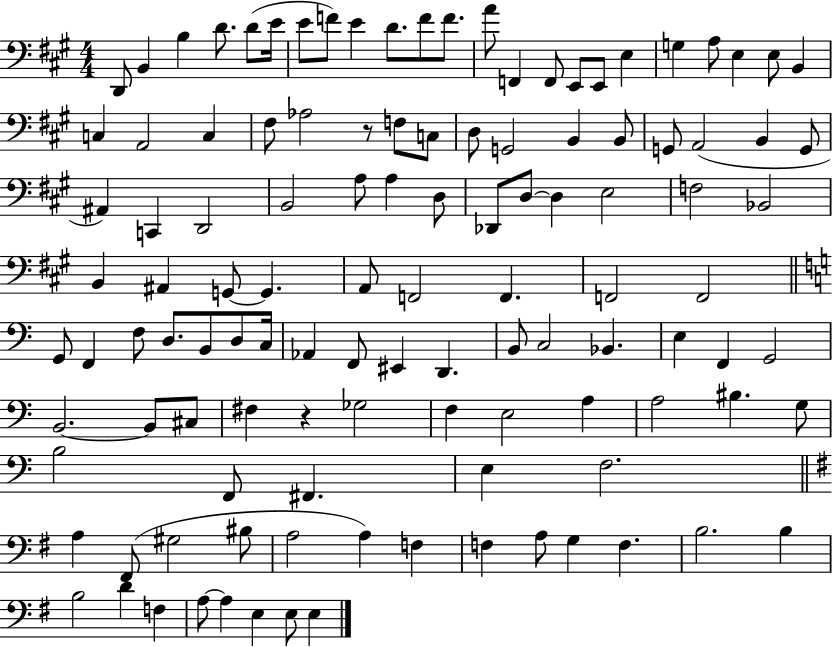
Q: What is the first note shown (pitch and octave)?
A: D2